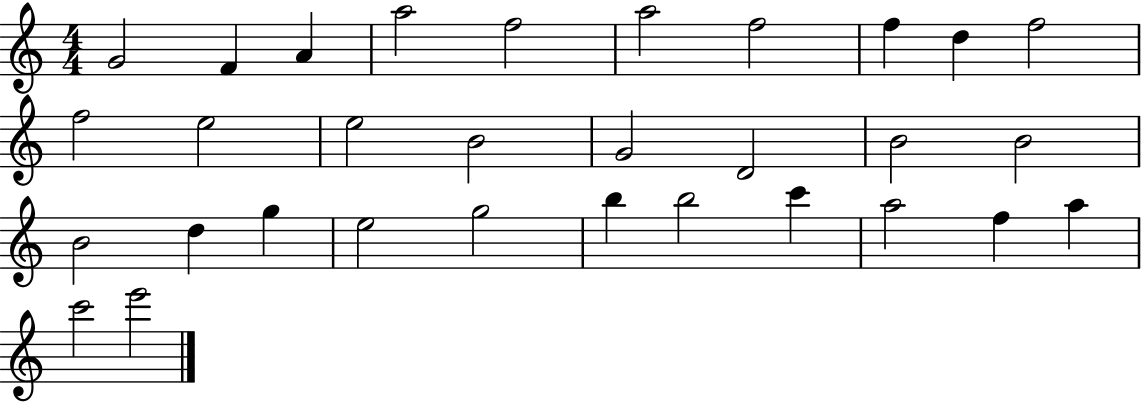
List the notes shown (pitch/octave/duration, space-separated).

G4/h F4/q A4/q A5/h F5/h A5/h F5/h F5/q D5/q F5/h F5/h E5/h E5/h B4/h G4/h D4/h B4/h B4/h B4/h D5/q G5/q E5/h G5/h B5/q B5/h C6/q A5/h F5/q A5/q C6/h E6/h